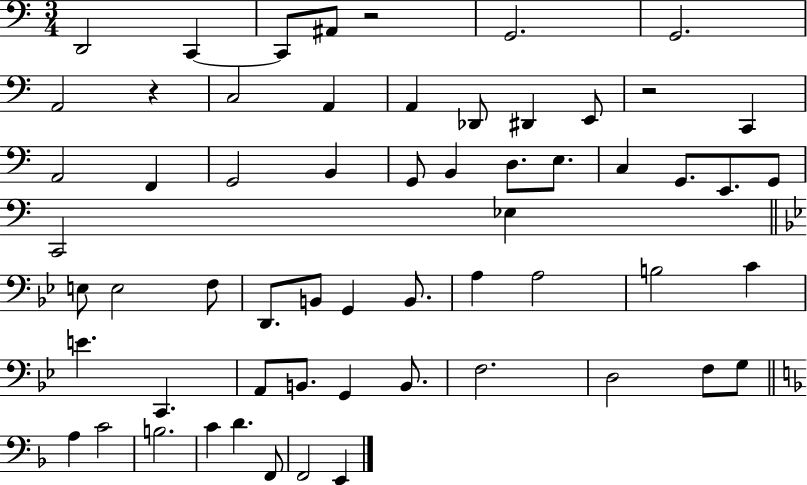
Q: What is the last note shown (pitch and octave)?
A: E2